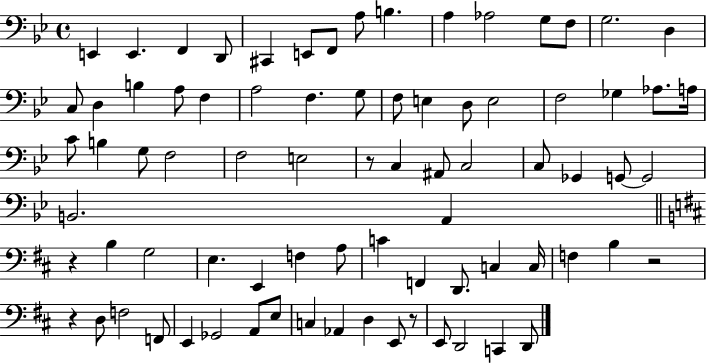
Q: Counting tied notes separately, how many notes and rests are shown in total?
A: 79